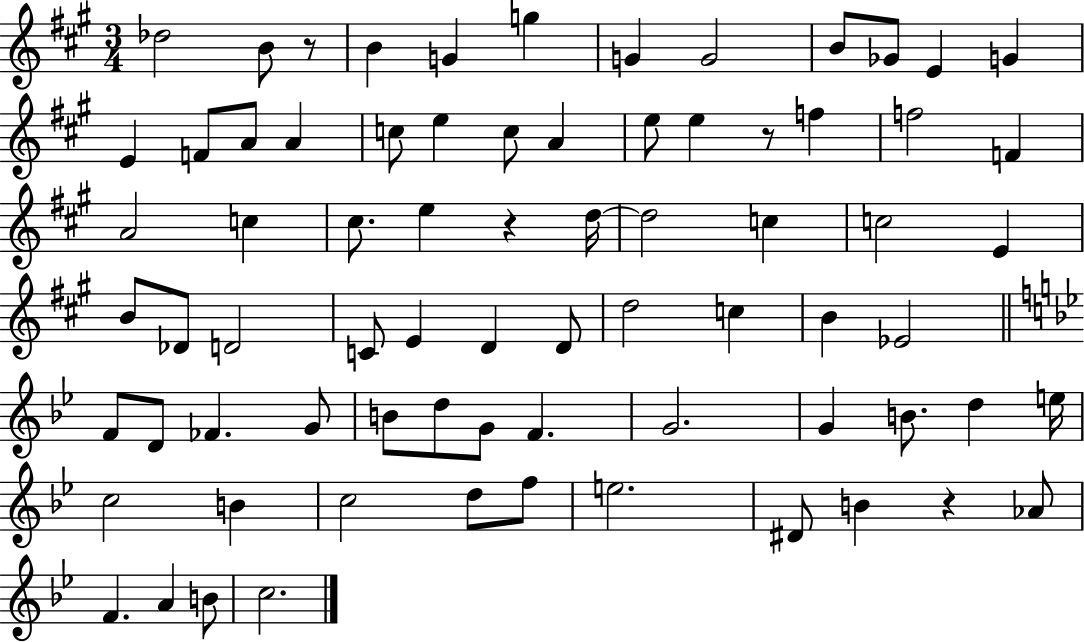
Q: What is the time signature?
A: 3/4